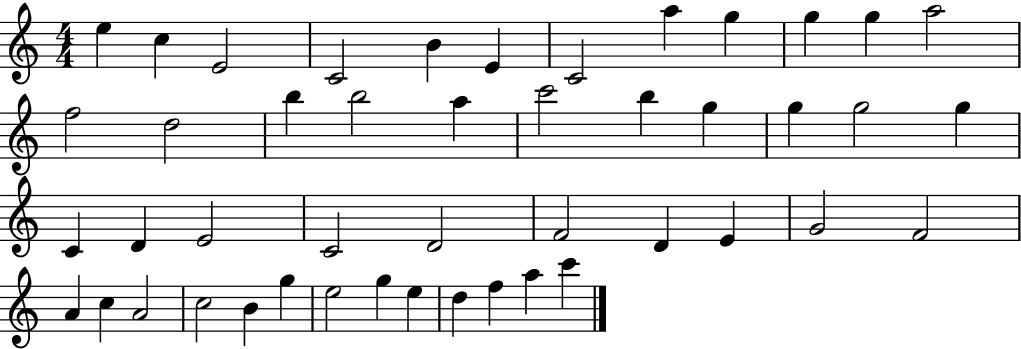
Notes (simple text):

E5/q C5/q E4/h C4/h B4/q E4/q C4/h A5/q G5/q G5/q G5/q A5/h F5/h D5/h B5/q B5/h A5/q C6/h B5/q G5/q G5/q G5/h G5/q C4/q D4/q E4/h C4/h D4/h F4/h D4/q E4/q G4/h F4/h A4/q C5/q A4/h C5/h B4/q G5/q E5/h G5/q E5/q D5/q F5/q A5/q C6/q